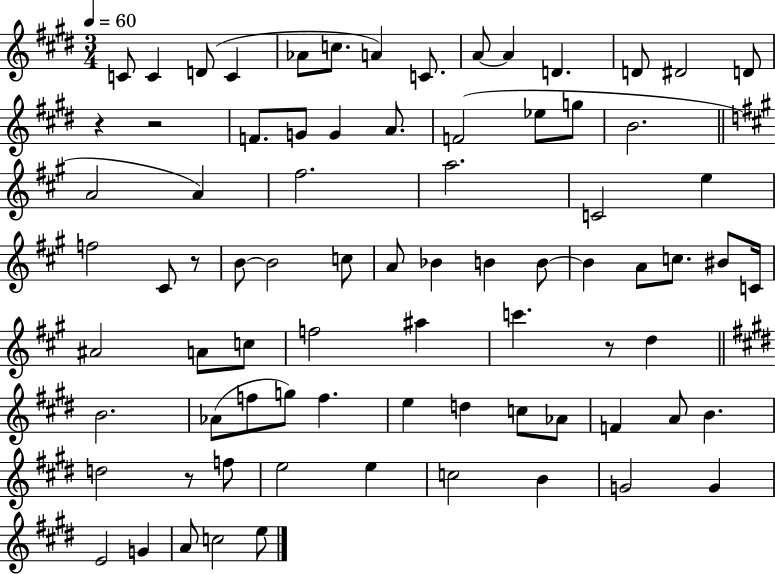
C4/e C4/q D4/e C4/q Ab4/e C5/e. A4/q C4/e. A4/e A4/q D4/q. D4/e D#4/h D4/e R/q R/h F4/e. G4/e G4/q A4/e. F4/h Eb5/e G5/e B4/h. A4/h A4/q F#5/h. A5/h. C4/h E5/q F5/h C#4/e R/e B4/e B4/h C5/e A4/e Bb4/q B4/q B4/e B4/q A4/e C5/e. B#4/e C4/s A#4/h A4/e C5/e F5/h A#5/q C6/q. R/e D5/q B4/h. Ab4/e F5/e G5/e F5/q. E5/q D5/q C5/e Ab4/e F4/q A4/e B4/q. D5/h R/e F5/e E5/h E5/q C5/h B4/q G4/h G4/q E4/h G4/q A4/e C5/h E5/e